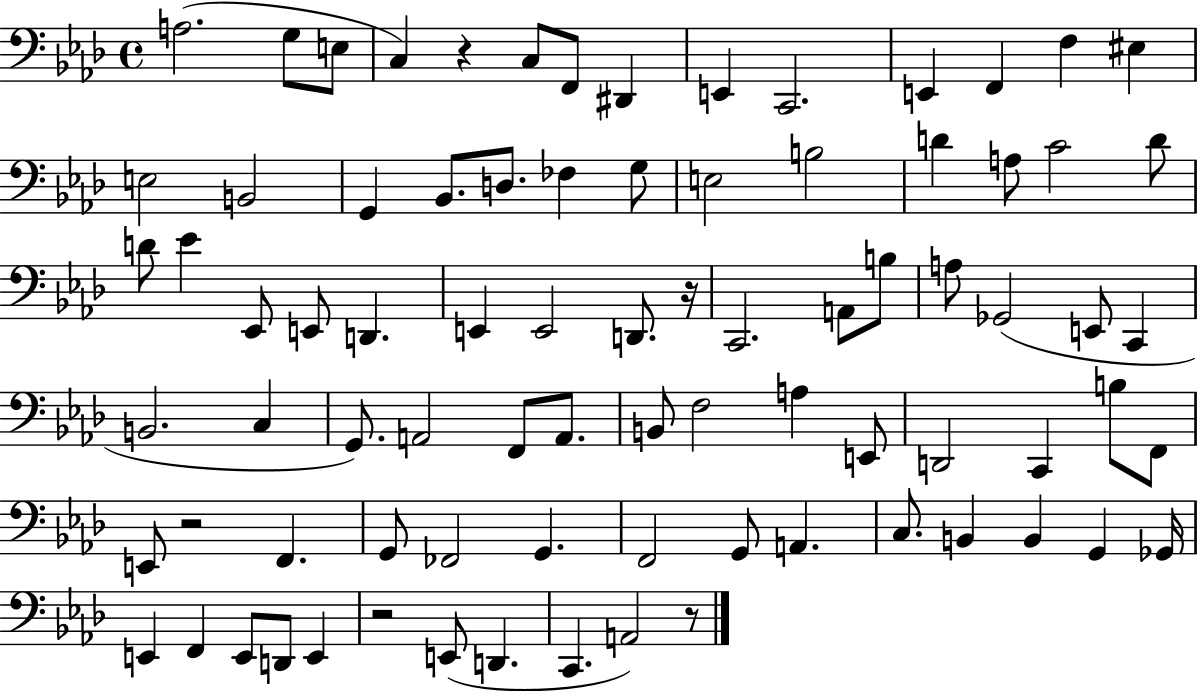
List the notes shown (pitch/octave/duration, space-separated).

A3/h. G3/e E3/e C3/q R/q C3/e F2/e D#2/q E2/q C2/h. E2/q F2/q F3/q E#3/q E3/h B2/h G2/q Bb2/e. D3/e. Fb3/q G3/e E3/h B3/h D4/q A3/e C4/h D4/e D4/e Eb4/q Eb2/e E2/e D2/q. E2/q E2/h D2/e. R/s C2/h. A2/e B3/e A3/e Gb2/h E2/e C2/q B2/h. C3/q G2/e. A2/h F2/e A2/e. B2/e F3/h A3/q E2/e D2/h C2/q B3/e F2/e E2/e R/h F2/q. G2/e Fb2/h G2/q. F2/h G2/e A2/q. C3/e. B2/q B2/q G2/q Gb2/s E2/q F2/q E2/e D2/e E2/q R/h E2/e D2/q. C2/q. A2/h R/e